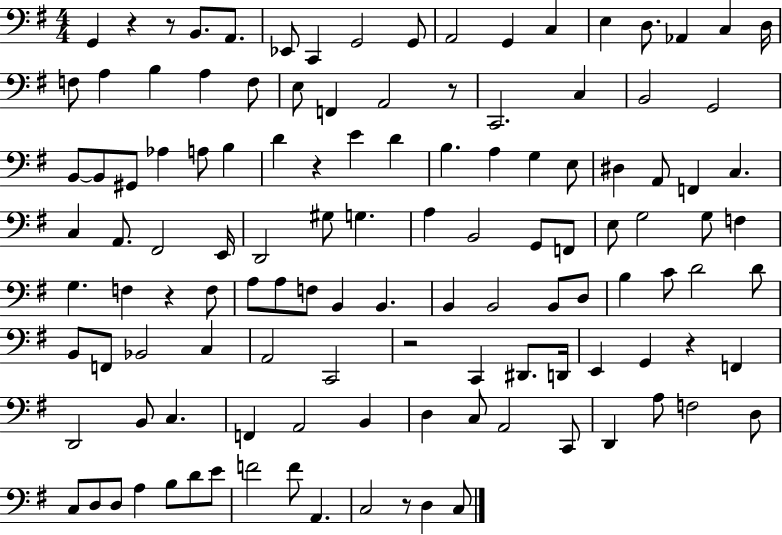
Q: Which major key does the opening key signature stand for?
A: G major